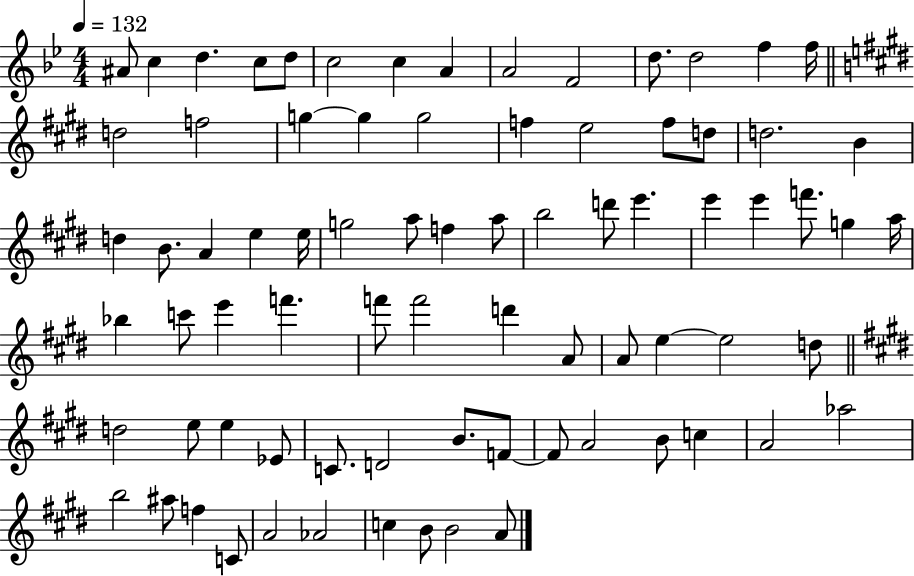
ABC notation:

X:1
T:
M:4/4
L:1/8
Q:1/4=132
K:Bb
^A c2 d3 c d | c4 c2 A2 | A4 F4 | d3/2 d4 f2 f/2 ||
K:E
=d4 =f4 | =g2- =g2 =g4 | =f2 e4 =f =d | =d6 B2 |
=d2 B3/2 A2 e2 e/2 | =g4 a =f2 a | b4 =d' e'3 | e'2 e'2 =f'3/2 =g2 a/2 |
_b2 =c' e'2 =f'3 | =f' =f'4 =d'2 A | A e2- e4 =d ||
K:E
=d4 e e2 _E | =C3/2 =D4 B3/2 =F- | =F A4 B =c2 | A4 _a4 |
b4 ^a =f2 =C | A4 _A4 | =c2 B B4 A |]